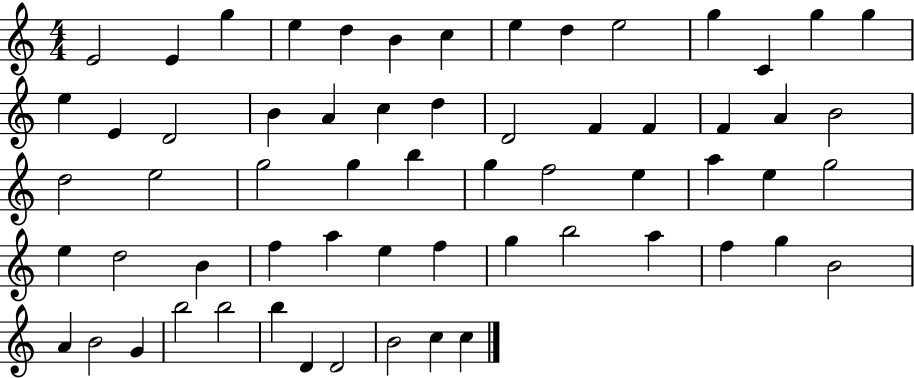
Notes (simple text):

E4/h E4/q G5/q E5/q D5/q B4/q C5/q E5/q D5/q E5/h G5/q C4/q G5/q G5/q E5/q E4/q D4/h B4/q A4/q C5/q D5/q D4/h F4/q F4/q F4/q A4/q B4/h D5/h E5/h G5/h G5/q B5/q G5/q F5/h E5/q A5/q E5/q G5/h E5/q D5/h B4/q F5/q A5/q E5/q F5/q G5/q B5/h A5/q F5/q G5/q B4/h A4/q B4/h G4/q B5/h B5/h B5/q D4/q D4/h B4/h C5/q C5/q